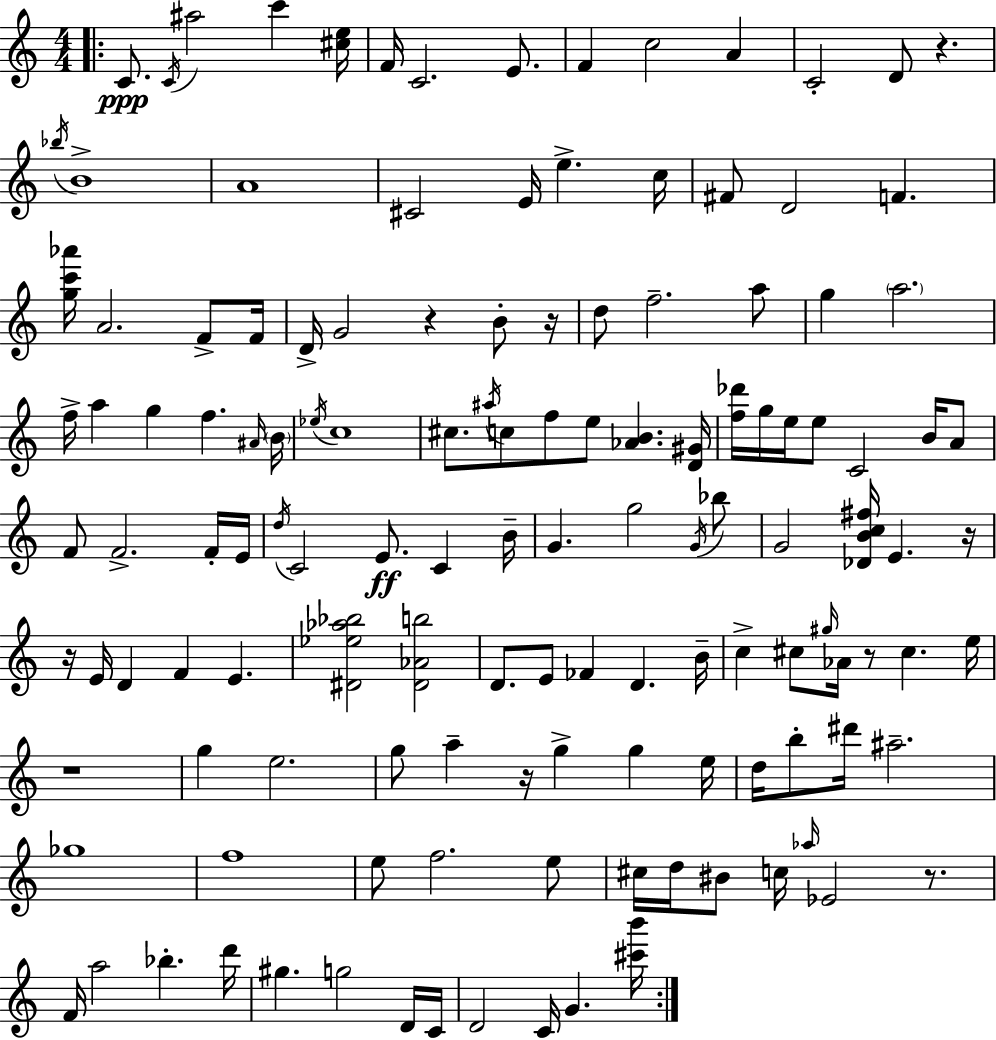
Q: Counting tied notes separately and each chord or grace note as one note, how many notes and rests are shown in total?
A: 133